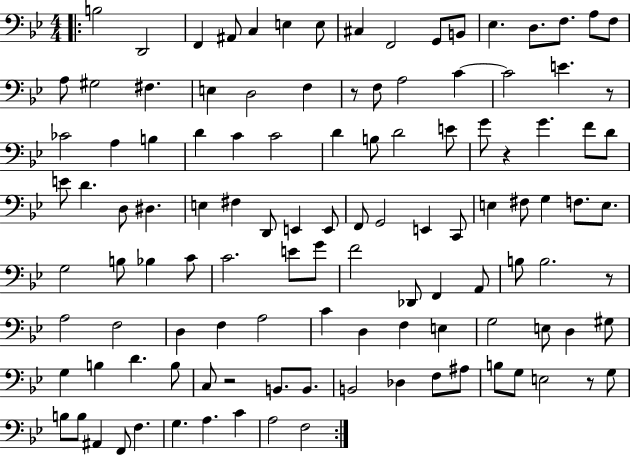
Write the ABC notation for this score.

X:1
T:
M:4/4
L:1/8
K:Bb clef=bass
|: =B,4 D,,4 | F,,2 ^A,, C,2 =E,2 =E, | ^C,2 F,,4 G,, =B,, | E,3 D,3/2 F,3/2 A, F, |
A, ^G,4 ^F,3 | =E,2 D,4 F,2 | z F, A,4 C2- | C4 =E3 z |
_C4 A,2 =B,2 | D2 C2 C4 | D2 =B, D4 =E | G z2 G3 F D |
=E D3 D, ^D,3 | =E,2 ^F,2 D,, =E,,2 =E,, | F,, G,,4 =E,,2 C,, | =E,2 ^F, G,2 =F,3/2 =E,3/2 |
G,4 =B, _B,2 C | C6 =E G | F4 _D,, F,,2 A,, | =B, =B,6 z |
A,4 F,4 | D,2 F,2 A,4 | C2 D,2 F,2 =E,2 | G,4 =E, D,2 ^G, |
G,2 =B,2 D3 =B, | C, z4 =B,,3/2 =B,,3/2 | =B,,4 _D,2 F, ^A, | =B, G, =E,4 z G, |
=B, =B, ^A,,2 F,, F,3 | G,3 A,3 C2 | A,4 F,4 :|